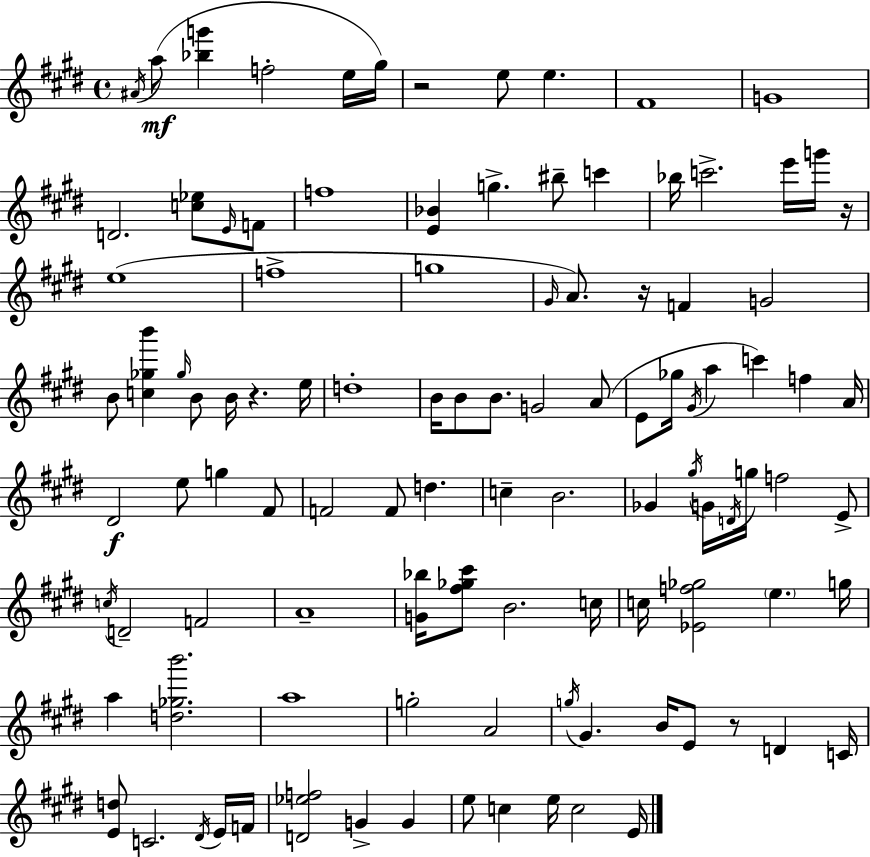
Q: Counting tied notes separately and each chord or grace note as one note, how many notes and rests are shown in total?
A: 106